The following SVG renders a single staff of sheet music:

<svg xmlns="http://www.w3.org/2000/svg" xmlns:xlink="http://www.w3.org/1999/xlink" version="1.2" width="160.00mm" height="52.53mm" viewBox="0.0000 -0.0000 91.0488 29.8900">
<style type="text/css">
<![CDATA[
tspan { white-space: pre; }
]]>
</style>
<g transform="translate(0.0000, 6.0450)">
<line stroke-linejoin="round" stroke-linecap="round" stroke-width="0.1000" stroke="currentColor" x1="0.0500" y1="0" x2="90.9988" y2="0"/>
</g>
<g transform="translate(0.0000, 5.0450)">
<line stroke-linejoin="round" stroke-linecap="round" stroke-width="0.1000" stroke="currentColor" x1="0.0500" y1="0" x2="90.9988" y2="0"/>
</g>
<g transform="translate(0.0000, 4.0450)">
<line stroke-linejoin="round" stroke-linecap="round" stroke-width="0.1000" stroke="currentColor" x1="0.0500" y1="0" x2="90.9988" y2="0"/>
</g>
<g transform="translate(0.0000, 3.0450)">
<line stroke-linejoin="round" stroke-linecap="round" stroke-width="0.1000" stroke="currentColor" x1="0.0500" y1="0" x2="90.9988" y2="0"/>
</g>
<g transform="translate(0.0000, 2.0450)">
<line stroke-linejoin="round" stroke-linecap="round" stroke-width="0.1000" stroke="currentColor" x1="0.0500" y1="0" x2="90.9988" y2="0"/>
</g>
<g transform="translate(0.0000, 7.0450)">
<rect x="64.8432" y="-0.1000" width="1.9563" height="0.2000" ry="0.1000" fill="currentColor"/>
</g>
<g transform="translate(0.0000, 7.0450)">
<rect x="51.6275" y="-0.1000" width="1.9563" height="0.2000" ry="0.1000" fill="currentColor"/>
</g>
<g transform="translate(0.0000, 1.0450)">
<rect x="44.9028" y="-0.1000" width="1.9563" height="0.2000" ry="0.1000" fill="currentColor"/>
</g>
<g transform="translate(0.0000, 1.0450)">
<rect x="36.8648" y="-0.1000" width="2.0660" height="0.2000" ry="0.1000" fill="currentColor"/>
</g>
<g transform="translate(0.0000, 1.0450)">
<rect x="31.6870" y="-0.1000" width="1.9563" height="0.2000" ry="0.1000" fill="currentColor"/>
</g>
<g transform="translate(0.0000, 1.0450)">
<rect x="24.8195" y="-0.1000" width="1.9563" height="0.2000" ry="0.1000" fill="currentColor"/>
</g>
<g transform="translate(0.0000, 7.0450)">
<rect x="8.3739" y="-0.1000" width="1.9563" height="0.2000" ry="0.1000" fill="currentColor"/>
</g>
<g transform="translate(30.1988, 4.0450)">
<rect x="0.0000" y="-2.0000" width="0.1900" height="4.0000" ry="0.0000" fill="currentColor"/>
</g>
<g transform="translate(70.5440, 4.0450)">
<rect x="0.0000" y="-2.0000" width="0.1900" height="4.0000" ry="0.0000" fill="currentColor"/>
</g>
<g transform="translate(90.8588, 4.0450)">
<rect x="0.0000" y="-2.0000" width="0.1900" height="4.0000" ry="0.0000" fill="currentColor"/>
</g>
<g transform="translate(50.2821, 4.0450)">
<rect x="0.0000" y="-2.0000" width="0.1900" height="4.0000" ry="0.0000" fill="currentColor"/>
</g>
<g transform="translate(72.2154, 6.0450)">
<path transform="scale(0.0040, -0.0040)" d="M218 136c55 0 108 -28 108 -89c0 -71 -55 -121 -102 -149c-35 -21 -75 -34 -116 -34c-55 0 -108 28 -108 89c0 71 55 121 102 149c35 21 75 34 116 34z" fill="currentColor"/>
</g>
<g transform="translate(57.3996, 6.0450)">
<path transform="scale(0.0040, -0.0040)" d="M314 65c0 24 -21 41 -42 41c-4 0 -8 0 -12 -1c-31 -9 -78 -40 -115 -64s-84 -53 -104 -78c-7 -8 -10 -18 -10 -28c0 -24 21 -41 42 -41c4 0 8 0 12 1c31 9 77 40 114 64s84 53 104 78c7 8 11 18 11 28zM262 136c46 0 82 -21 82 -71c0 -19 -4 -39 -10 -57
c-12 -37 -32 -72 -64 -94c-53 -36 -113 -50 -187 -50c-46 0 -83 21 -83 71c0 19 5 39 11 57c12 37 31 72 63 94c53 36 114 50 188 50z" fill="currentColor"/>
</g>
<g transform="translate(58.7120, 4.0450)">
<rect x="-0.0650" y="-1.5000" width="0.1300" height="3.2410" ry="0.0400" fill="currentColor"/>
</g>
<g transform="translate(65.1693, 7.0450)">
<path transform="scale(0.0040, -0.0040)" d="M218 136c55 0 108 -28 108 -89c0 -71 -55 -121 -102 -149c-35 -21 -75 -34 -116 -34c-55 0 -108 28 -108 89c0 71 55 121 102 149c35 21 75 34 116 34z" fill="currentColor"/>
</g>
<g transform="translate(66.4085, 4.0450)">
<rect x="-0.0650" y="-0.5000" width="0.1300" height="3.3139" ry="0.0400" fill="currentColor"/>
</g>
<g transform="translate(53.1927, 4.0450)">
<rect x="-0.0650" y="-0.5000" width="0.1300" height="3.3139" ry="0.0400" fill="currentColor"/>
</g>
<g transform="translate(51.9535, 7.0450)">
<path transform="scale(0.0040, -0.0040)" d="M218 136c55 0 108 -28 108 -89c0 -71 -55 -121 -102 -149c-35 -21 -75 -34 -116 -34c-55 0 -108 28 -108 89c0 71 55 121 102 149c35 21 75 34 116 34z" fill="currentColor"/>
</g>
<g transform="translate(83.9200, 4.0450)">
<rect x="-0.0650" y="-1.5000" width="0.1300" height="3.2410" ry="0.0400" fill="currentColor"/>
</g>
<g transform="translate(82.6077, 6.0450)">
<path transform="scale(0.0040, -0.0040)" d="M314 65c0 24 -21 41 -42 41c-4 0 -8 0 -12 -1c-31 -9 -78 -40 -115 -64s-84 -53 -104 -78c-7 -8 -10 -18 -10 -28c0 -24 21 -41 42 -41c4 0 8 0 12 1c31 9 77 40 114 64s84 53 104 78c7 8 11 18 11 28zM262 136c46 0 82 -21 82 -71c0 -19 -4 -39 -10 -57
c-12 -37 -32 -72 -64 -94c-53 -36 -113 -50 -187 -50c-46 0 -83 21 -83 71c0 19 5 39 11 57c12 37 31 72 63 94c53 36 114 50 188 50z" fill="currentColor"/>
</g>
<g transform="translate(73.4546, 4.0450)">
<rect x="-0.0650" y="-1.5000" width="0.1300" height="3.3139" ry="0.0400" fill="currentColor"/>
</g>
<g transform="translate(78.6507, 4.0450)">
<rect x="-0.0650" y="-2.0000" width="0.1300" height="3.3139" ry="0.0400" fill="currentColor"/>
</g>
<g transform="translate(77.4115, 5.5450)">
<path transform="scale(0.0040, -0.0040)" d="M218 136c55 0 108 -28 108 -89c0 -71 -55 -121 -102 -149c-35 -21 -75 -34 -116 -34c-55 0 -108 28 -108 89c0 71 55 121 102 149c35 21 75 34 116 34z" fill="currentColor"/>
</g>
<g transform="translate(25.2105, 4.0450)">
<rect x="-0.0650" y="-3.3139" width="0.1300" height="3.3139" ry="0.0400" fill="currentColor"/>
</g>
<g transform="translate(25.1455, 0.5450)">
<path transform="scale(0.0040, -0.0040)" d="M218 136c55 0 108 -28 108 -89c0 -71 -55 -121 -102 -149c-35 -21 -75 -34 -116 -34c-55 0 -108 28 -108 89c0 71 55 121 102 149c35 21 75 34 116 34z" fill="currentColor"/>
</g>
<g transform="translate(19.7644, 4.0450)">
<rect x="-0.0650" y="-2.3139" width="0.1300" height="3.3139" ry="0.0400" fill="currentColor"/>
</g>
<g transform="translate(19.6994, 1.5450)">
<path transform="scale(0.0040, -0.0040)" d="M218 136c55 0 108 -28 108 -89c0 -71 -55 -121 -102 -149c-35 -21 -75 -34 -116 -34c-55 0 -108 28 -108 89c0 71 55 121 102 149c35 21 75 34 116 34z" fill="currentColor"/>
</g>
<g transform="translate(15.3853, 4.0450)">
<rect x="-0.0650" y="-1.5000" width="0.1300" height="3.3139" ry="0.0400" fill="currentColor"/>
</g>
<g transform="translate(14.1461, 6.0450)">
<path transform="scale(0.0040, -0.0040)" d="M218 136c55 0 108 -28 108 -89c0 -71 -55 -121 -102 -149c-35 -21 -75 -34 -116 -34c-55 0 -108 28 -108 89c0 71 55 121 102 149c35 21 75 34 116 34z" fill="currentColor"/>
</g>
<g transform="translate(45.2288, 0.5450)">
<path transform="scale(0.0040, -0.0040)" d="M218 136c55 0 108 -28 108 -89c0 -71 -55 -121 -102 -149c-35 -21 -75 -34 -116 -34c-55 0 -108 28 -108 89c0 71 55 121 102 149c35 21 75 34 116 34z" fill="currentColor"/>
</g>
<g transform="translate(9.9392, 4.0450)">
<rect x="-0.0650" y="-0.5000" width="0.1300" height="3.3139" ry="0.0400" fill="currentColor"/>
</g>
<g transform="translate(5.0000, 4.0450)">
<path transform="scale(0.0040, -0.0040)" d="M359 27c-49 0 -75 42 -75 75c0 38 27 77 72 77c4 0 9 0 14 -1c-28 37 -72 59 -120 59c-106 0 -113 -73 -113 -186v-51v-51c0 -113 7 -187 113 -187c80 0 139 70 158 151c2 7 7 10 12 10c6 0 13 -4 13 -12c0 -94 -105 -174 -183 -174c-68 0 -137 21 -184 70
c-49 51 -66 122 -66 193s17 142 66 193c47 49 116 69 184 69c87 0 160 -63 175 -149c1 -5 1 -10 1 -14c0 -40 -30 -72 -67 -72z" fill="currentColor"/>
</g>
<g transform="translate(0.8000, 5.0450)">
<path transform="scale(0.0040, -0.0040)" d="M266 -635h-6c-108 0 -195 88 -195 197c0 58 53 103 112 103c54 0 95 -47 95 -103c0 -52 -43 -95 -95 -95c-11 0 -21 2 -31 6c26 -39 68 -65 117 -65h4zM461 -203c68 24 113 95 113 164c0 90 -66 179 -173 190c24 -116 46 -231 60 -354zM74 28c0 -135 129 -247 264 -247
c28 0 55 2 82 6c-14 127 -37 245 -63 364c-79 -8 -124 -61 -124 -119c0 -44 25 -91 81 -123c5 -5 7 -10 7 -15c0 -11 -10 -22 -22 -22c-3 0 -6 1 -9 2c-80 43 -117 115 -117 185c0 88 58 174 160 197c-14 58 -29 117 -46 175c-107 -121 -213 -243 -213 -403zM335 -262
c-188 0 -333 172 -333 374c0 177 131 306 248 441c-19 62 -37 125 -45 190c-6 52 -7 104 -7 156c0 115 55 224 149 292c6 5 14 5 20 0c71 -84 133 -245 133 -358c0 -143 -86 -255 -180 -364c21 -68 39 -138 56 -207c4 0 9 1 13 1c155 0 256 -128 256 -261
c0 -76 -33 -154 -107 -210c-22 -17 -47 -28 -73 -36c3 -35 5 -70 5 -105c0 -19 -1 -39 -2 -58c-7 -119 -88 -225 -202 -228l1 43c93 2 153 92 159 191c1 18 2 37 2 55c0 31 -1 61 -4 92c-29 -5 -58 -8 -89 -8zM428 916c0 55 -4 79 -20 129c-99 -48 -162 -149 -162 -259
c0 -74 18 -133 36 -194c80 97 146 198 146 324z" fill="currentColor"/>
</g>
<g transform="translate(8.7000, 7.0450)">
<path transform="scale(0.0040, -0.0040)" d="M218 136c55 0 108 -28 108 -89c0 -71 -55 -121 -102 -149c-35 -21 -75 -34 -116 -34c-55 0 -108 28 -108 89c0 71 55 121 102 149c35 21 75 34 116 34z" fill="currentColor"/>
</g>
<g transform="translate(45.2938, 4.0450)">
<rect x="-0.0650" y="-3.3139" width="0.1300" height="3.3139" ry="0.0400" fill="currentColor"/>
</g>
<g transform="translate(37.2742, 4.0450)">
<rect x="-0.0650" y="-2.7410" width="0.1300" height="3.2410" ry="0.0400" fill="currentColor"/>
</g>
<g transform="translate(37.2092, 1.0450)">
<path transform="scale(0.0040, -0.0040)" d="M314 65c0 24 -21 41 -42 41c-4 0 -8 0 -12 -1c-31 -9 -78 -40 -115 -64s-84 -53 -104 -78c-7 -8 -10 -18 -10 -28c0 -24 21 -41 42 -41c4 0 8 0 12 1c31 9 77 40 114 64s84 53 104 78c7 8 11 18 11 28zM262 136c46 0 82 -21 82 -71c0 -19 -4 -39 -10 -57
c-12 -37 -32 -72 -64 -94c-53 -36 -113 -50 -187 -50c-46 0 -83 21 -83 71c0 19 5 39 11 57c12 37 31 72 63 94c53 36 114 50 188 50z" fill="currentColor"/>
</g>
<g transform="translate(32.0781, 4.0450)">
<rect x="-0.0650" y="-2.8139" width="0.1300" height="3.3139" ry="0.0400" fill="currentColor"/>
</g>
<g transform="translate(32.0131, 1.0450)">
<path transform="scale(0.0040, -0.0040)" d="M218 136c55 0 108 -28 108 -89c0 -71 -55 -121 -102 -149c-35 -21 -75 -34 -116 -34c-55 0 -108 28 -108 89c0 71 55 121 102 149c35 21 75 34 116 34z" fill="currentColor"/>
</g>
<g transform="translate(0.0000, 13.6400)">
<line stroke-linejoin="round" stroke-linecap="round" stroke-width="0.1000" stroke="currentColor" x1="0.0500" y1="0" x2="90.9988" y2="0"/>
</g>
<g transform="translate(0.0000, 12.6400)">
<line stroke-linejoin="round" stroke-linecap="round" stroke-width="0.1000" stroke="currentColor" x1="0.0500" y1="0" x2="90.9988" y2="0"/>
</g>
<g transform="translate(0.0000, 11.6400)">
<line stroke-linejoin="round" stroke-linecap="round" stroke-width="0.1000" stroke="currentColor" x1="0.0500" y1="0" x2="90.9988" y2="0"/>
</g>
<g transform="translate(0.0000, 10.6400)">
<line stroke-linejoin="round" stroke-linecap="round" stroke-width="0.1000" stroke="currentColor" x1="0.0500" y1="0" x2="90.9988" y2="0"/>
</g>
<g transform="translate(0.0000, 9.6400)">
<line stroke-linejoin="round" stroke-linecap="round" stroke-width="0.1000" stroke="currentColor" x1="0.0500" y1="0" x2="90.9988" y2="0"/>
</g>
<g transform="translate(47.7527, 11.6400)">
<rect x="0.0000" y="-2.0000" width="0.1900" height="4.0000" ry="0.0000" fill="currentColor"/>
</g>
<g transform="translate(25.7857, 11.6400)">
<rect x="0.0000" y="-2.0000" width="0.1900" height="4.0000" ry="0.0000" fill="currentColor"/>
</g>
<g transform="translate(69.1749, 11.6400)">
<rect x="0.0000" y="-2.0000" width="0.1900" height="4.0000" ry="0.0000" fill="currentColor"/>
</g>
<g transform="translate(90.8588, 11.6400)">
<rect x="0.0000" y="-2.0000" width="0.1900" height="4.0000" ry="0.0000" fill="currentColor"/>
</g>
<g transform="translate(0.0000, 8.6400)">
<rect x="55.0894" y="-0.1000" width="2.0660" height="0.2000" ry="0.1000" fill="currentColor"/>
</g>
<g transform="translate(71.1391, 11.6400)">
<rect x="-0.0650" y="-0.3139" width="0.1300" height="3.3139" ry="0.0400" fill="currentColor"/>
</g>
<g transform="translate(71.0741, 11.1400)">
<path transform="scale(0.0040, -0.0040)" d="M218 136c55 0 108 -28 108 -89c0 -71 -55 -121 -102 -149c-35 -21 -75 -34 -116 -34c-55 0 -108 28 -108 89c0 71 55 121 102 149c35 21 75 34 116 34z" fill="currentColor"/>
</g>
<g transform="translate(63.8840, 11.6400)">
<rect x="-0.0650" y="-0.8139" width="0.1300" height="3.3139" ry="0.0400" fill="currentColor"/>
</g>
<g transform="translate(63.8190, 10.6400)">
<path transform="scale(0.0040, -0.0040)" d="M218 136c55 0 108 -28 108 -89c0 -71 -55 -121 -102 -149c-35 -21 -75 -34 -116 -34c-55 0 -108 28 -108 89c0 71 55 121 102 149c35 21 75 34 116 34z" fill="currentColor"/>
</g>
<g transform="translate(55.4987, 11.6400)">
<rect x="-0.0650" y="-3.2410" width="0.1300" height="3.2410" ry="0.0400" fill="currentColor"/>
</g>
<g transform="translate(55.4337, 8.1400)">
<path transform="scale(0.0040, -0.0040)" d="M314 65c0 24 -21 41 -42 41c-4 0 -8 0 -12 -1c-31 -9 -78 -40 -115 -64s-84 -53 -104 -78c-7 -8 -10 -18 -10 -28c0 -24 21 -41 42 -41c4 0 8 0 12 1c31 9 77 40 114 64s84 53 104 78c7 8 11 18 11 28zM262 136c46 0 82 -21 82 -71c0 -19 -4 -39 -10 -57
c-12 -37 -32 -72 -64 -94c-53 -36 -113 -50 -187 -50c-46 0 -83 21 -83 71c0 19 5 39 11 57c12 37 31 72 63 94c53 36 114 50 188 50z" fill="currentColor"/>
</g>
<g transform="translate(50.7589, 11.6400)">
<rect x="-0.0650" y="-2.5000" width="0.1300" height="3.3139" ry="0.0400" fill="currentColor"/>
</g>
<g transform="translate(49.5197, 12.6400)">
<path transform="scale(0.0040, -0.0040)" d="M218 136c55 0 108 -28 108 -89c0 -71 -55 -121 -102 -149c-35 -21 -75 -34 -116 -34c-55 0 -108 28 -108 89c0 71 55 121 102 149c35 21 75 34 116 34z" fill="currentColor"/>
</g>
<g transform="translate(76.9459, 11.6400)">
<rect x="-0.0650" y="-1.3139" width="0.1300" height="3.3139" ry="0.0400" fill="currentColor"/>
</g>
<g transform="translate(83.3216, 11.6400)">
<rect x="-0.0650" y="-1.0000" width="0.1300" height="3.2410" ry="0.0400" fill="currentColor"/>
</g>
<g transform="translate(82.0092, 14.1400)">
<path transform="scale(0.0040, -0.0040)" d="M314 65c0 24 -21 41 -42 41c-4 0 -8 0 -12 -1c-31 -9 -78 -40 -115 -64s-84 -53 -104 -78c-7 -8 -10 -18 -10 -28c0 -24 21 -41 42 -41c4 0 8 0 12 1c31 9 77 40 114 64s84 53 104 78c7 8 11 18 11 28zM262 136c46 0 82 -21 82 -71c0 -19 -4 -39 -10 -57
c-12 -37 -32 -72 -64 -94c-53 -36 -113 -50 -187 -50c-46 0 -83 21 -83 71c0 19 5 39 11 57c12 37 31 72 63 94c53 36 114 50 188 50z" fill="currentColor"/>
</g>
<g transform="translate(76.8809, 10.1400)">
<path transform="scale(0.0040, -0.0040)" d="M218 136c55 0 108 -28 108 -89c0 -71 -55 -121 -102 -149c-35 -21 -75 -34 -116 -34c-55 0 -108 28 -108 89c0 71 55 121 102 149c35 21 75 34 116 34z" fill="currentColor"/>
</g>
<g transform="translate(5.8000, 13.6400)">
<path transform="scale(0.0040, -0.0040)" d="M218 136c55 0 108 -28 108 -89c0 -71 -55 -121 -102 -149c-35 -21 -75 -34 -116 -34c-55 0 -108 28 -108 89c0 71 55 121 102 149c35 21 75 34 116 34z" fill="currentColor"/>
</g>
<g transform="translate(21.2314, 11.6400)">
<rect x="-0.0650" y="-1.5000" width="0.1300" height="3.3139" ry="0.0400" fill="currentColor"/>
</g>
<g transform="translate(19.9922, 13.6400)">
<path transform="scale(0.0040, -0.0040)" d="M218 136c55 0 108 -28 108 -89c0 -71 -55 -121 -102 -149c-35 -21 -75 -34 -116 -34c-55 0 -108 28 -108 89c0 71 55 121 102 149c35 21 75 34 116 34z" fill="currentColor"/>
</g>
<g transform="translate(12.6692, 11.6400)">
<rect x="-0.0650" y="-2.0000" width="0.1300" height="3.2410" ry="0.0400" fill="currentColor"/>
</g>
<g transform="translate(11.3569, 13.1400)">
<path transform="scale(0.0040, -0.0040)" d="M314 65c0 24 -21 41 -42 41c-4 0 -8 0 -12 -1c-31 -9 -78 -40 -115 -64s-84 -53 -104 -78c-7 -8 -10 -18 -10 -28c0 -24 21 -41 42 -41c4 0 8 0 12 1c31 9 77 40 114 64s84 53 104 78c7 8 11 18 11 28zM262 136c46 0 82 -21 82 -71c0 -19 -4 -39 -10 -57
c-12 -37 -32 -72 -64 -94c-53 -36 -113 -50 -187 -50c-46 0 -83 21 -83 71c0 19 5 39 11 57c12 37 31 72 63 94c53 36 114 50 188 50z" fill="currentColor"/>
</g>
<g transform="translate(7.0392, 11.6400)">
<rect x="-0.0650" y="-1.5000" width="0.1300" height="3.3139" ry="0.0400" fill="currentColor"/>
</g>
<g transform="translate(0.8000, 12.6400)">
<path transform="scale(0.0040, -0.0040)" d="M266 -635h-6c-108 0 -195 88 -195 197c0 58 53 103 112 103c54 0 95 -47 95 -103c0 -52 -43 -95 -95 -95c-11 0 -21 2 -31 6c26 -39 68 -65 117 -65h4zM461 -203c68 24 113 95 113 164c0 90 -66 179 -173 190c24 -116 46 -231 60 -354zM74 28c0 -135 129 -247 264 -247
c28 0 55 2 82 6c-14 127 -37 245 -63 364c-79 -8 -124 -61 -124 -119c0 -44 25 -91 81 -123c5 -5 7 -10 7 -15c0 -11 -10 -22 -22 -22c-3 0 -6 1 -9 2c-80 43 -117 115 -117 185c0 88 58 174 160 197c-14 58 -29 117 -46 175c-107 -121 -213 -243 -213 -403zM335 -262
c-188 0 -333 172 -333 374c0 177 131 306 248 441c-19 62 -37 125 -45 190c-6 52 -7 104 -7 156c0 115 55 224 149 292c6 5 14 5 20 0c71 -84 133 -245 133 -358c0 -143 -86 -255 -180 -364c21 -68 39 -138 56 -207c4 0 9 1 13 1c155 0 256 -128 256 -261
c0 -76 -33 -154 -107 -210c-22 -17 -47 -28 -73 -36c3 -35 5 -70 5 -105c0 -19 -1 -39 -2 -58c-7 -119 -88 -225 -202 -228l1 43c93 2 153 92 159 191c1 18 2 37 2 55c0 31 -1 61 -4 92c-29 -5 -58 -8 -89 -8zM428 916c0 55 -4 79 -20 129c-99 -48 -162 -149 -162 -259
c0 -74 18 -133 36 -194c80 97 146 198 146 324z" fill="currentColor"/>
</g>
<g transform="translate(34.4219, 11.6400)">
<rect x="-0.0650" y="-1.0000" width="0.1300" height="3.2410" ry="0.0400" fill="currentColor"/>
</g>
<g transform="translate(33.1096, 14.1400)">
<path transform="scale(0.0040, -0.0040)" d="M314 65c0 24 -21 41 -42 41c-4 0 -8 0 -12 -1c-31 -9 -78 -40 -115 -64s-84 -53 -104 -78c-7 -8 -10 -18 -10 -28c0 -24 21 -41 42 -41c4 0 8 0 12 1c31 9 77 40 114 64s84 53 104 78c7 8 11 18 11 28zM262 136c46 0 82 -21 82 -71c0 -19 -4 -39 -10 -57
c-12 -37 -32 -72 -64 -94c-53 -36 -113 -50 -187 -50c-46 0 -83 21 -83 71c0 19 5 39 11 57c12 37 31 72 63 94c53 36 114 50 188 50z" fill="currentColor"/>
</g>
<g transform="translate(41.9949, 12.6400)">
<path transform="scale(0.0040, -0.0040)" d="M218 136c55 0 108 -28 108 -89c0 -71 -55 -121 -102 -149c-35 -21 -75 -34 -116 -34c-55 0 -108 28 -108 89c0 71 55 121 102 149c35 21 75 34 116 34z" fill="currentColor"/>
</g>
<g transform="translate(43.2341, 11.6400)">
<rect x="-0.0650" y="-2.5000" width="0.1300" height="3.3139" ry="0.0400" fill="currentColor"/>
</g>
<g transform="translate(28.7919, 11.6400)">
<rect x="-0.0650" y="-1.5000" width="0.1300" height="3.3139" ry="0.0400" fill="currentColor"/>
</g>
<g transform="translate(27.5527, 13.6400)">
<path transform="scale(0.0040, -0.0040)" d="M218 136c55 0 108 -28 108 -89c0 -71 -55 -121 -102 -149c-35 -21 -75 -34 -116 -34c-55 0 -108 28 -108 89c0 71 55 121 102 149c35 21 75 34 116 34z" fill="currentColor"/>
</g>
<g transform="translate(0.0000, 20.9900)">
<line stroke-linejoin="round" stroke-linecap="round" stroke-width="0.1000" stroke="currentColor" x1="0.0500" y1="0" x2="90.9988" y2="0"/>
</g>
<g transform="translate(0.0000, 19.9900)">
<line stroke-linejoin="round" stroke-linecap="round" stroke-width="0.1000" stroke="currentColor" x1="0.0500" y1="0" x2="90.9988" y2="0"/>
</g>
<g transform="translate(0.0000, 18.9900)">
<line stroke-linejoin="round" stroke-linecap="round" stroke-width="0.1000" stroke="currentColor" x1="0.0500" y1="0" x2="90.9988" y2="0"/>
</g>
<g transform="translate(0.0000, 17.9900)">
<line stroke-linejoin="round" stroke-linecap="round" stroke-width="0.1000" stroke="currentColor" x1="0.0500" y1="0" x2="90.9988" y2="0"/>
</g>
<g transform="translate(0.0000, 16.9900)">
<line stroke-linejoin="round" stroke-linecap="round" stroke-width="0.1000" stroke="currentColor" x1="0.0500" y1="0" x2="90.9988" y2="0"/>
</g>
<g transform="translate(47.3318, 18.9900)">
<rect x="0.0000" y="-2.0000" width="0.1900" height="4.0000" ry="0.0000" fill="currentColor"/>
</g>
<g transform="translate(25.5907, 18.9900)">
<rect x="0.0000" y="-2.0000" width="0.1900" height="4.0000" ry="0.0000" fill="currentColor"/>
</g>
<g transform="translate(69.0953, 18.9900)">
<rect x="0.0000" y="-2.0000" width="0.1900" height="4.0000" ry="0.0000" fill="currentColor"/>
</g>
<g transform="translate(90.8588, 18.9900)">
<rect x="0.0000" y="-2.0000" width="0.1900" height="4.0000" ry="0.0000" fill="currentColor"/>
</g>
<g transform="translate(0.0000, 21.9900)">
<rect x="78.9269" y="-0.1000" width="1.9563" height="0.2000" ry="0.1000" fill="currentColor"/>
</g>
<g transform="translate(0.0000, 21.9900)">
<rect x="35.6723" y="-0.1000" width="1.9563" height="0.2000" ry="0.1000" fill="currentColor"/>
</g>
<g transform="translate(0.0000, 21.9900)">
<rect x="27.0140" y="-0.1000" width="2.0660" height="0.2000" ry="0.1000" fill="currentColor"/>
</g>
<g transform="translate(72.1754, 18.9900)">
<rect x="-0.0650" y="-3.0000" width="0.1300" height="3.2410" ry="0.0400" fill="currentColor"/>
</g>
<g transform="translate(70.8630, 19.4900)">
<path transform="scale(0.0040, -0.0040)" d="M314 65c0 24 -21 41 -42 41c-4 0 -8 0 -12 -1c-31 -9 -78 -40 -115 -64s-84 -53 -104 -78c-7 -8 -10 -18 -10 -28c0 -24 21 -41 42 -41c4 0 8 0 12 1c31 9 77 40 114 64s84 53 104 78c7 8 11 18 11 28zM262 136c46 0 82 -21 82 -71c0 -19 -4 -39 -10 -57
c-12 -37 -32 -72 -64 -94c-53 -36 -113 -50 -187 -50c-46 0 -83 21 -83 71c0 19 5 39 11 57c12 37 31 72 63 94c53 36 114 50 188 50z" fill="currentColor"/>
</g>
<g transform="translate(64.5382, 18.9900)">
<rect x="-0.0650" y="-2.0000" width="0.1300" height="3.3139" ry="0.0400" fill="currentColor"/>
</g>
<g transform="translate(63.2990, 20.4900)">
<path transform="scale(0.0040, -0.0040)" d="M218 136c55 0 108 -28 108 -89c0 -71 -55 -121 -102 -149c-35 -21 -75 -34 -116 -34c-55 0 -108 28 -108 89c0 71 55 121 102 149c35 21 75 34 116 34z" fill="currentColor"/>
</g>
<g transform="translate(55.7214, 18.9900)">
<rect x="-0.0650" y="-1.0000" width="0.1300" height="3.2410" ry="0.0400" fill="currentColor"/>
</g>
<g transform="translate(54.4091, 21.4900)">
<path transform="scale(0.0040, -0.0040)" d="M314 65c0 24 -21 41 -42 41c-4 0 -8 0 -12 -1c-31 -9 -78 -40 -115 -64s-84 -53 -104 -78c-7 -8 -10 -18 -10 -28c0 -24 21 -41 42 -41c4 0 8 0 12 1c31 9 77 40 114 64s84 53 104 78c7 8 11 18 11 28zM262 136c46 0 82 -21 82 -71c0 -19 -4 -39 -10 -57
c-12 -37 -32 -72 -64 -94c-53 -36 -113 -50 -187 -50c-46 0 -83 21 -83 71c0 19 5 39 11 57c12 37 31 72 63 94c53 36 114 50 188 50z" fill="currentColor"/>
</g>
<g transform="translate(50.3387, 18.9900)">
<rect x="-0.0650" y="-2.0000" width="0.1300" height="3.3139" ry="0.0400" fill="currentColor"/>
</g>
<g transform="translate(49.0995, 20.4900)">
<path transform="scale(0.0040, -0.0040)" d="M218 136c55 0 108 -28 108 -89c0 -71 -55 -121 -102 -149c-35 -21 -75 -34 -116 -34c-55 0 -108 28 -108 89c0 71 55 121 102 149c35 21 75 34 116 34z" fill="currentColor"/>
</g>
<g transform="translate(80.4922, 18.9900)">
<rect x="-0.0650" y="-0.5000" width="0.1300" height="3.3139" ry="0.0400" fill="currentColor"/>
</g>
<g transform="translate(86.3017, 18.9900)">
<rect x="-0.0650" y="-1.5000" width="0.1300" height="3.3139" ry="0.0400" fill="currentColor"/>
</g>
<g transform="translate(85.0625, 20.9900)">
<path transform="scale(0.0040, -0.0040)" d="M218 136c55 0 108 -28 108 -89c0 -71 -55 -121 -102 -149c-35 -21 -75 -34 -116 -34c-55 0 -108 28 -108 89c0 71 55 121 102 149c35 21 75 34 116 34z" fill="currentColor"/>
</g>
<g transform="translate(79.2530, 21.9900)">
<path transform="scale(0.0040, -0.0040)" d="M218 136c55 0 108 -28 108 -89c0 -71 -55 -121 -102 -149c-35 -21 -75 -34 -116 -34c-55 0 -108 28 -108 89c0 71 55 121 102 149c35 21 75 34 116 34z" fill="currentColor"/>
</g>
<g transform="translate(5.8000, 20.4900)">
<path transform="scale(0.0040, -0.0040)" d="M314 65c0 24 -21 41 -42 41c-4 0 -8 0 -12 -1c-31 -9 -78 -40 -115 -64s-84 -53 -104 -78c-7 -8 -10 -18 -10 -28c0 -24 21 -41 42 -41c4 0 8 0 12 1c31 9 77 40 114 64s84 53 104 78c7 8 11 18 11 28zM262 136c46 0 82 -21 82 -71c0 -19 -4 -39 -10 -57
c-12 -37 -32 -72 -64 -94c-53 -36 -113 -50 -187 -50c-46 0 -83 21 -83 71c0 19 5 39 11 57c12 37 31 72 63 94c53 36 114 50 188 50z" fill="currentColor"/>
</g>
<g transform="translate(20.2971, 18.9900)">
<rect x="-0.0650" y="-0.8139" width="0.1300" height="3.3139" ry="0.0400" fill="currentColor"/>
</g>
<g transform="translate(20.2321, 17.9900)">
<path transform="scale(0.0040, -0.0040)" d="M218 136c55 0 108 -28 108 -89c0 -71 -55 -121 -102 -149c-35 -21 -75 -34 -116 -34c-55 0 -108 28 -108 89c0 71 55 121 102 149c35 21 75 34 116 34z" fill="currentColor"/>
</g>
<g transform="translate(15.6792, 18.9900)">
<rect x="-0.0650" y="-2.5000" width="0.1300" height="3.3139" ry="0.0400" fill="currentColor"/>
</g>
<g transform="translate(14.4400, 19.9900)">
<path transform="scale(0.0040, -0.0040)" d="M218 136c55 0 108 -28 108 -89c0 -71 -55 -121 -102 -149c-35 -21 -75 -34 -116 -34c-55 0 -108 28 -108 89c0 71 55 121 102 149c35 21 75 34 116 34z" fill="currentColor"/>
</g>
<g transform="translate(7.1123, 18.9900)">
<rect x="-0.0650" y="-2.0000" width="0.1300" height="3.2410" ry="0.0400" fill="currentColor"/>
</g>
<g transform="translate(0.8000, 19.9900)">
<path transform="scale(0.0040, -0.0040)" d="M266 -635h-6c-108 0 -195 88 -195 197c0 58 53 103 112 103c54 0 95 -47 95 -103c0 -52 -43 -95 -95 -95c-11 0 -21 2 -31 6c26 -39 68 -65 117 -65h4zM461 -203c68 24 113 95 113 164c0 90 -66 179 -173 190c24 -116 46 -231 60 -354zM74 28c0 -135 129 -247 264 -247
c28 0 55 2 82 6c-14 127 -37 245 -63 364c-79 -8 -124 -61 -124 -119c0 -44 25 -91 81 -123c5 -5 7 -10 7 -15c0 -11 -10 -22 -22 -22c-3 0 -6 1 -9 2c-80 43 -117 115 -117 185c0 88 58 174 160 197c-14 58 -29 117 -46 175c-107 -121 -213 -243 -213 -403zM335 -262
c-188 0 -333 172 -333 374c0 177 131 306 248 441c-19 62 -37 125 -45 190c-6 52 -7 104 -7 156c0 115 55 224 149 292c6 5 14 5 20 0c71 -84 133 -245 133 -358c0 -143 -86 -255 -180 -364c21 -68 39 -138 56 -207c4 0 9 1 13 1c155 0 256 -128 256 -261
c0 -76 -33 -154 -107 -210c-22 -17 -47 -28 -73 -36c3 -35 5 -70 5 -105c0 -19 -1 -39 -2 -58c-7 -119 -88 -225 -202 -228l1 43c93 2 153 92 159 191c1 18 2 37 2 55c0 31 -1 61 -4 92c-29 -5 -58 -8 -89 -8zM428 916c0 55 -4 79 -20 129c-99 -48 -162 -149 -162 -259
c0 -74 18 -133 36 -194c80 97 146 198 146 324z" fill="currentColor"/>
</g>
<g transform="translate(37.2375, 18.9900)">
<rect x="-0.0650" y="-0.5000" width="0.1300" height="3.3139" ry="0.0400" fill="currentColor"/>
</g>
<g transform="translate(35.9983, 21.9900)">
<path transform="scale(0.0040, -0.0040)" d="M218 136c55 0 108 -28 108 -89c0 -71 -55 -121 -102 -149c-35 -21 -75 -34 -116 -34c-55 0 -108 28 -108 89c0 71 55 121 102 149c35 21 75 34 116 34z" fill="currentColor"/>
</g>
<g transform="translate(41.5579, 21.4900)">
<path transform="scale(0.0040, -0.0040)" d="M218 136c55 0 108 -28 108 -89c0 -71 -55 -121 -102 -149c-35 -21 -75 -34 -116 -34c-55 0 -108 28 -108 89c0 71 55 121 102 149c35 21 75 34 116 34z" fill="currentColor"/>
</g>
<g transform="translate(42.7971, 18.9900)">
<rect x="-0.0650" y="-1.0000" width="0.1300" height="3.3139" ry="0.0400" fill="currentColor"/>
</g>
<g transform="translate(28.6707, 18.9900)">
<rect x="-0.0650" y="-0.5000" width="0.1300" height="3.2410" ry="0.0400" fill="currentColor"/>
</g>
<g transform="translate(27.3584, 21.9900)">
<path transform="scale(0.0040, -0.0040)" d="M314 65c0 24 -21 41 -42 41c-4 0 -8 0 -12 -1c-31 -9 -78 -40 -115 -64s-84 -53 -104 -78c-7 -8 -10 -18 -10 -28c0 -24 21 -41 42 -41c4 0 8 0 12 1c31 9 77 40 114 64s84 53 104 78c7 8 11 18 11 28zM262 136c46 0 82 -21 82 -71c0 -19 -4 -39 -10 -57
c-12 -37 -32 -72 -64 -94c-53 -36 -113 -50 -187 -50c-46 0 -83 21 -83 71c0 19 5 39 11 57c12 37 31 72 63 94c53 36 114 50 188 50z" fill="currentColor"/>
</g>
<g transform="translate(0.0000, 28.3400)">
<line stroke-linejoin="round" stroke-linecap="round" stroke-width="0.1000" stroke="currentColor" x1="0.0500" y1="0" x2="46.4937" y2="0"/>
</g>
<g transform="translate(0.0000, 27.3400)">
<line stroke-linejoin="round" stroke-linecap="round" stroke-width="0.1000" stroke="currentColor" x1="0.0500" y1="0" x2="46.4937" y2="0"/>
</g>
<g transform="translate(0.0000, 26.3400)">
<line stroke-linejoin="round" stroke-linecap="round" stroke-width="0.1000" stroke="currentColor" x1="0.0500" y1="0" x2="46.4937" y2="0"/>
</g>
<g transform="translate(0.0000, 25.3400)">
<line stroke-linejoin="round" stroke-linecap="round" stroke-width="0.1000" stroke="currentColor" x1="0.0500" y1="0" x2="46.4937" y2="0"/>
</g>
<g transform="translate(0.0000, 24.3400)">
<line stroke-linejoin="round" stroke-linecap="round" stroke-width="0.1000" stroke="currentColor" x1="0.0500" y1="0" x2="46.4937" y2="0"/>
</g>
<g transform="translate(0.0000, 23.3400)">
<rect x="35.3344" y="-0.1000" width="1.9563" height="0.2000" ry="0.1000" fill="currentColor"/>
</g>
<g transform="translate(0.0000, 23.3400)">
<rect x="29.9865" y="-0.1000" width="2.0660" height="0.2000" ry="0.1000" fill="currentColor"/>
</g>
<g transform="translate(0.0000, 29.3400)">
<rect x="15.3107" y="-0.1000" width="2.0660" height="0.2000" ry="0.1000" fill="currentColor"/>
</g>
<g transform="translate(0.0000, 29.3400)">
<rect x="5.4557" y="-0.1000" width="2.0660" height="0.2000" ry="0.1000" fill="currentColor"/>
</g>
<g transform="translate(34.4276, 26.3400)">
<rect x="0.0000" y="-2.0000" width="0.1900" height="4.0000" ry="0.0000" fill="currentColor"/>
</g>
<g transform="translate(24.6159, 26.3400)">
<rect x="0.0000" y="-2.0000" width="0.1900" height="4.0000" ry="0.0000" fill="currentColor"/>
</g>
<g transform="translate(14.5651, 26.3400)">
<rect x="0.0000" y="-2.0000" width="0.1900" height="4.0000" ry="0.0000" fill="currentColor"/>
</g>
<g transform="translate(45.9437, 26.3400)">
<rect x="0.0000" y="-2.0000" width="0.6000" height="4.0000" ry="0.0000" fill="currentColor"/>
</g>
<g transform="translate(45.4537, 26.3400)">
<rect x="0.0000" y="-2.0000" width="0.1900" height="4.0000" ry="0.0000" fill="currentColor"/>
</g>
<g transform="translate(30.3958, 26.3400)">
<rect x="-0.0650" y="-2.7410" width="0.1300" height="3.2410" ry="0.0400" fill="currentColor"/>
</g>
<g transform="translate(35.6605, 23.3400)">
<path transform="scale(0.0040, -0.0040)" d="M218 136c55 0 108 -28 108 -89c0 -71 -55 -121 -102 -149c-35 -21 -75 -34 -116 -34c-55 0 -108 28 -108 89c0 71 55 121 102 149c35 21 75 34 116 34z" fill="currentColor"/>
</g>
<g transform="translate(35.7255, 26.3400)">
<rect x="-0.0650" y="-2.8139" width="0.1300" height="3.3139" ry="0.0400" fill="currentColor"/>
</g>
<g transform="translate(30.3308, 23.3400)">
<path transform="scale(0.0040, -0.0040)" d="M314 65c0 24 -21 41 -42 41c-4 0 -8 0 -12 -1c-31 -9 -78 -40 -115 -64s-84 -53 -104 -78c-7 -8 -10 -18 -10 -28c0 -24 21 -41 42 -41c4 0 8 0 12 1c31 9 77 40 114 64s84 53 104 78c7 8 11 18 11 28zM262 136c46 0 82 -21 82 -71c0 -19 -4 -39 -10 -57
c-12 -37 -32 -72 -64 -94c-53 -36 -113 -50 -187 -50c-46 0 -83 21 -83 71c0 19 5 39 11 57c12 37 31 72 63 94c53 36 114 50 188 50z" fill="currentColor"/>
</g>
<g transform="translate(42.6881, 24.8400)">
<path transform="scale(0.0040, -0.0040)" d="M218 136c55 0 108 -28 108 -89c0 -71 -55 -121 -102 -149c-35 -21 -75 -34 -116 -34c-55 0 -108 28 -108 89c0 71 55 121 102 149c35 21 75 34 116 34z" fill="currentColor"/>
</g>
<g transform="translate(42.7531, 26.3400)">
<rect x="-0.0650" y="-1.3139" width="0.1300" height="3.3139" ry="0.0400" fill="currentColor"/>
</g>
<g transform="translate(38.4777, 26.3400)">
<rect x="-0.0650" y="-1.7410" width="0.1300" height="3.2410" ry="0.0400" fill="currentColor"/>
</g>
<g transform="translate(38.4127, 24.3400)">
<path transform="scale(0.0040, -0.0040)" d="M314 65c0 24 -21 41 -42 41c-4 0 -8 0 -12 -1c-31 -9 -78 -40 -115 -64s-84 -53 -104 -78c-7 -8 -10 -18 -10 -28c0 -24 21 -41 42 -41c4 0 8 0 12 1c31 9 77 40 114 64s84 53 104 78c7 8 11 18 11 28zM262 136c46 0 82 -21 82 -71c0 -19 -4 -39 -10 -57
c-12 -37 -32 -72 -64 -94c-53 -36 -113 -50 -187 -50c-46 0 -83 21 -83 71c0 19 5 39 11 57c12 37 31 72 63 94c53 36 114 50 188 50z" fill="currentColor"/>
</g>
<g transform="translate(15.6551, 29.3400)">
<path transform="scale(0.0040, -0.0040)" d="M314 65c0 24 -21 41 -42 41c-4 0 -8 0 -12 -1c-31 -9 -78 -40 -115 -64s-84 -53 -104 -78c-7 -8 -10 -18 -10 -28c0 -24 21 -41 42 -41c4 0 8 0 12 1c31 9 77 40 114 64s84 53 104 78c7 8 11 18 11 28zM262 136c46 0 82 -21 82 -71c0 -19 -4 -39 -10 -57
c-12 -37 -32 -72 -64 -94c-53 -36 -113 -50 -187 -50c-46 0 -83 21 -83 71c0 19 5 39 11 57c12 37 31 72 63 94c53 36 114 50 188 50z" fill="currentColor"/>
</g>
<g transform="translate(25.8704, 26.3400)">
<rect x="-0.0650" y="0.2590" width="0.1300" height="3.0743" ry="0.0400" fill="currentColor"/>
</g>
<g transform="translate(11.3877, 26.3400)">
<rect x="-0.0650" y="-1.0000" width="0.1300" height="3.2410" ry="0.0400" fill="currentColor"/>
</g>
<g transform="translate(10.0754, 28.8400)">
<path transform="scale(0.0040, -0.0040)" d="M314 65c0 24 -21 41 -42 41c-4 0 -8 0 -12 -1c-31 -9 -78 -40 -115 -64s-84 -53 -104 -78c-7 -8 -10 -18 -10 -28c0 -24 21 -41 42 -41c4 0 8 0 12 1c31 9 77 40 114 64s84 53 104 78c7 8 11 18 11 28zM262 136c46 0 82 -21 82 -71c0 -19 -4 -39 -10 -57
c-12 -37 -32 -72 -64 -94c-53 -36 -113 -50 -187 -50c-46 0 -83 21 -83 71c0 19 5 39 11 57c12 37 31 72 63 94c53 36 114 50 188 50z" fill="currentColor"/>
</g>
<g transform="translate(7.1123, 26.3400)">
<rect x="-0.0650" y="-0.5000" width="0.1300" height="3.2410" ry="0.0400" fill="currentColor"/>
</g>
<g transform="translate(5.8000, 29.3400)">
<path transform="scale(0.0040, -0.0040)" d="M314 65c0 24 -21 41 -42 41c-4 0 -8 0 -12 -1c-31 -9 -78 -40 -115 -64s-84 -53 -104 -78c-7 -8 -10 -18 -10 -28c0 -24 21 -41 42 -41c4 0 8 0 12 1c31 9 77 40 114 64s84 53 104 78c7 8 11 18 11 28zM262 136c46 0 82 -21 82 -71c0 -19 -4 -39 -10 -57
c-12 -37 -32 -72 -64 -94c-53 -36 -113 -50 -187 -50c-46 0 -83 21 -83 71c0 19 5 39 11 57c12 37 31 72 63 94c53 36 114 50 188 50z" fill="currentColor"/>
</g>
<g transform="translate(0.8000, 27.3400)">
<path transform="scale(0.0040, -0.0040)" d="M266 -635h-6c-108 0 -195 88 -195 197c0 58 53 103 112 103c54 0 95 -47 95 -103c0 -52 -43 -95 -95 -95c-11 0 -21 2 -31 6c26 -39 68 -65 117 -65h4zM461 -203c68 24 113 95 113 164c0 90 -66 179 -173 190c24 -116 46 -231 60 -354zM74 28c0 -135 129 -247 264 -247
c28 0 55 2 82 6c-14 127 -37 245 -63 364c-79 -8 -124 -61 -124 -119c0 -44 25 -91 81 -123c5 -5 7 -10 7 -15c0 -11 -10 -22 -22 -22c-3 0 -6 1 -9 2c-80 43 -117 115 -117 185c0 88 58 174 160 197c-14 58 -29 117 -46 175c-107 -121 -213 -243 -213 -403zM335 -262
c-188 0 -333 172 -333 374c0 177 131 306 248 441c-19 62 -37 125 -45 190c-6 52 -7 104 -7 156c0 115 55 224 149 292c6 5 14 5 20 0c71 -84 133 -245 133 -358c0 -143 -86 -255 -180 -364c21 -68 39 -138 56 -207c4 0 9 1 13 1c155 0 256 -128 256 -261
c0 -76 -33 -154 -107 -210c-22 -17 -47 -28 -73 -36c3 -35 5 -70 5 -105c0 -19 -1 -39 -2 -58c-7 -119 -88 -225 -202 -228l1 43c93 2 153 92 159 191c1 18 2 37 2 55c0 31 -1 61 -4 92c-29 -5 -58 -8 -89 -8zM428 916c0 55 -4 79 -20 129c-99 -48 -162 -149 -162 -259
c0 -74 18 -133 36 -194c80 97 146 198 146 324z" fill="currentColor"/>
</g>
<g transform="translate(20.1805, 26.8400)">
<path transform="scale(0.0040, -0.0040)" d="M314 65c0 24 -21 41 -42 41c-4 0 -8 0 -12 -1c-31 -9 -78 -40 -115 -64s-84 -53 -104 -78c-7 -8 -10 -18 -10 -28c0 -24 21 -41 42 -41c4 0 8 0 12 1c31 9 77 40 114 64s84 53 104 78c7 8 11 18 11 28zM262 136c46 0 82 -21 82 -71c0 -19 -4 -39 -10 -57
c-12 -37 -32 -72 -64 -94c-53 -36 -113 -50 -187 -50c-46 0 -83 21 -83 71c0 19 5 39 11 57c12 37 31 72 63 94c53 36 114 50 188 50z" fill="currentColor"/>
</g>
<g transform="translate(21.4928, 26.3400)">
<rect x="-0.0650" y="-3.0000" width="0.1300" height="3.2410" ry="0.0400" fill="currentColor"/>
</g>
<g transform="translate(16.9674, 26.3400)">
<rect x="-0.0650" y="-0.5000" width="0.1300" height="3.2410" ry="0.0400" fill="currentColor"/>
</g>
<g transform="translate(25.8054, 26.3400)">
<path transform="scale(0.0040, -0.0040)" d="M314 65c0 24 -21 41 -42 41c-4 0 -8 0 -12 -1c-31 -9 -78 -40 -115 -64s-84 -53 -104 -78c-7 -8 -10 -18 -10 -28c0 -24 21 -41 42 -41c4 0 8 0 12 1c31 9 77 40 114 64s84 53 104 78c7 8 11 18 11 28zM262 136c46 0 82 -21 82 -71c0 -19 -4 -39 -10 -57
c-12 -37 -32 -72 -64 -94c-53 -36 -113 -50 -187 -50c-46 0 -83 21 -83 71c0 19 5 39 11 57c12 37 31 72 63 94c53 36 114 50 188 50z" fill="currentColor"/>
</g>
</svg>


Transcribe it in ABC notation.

X:1
T:
M:C
L:1/8
K:C
C2 E2 g2 b2 | a2 a4 b2 | C2 E4 C2 | E2 F2 E4 |
E2 F4 E2 | E2 D4 G2 | G2 b4 d2 | c2 e2 D4 |
F4 G2 d2 | C4 C2 D2 | F2 D4 F2 | A4 C2 E2 |
C4 D4 | C4 A4 | B4 a4 | a2 f4 e2 |]